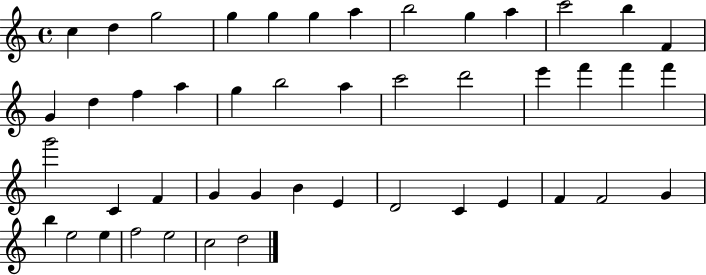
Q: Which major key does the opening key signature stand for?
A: C major